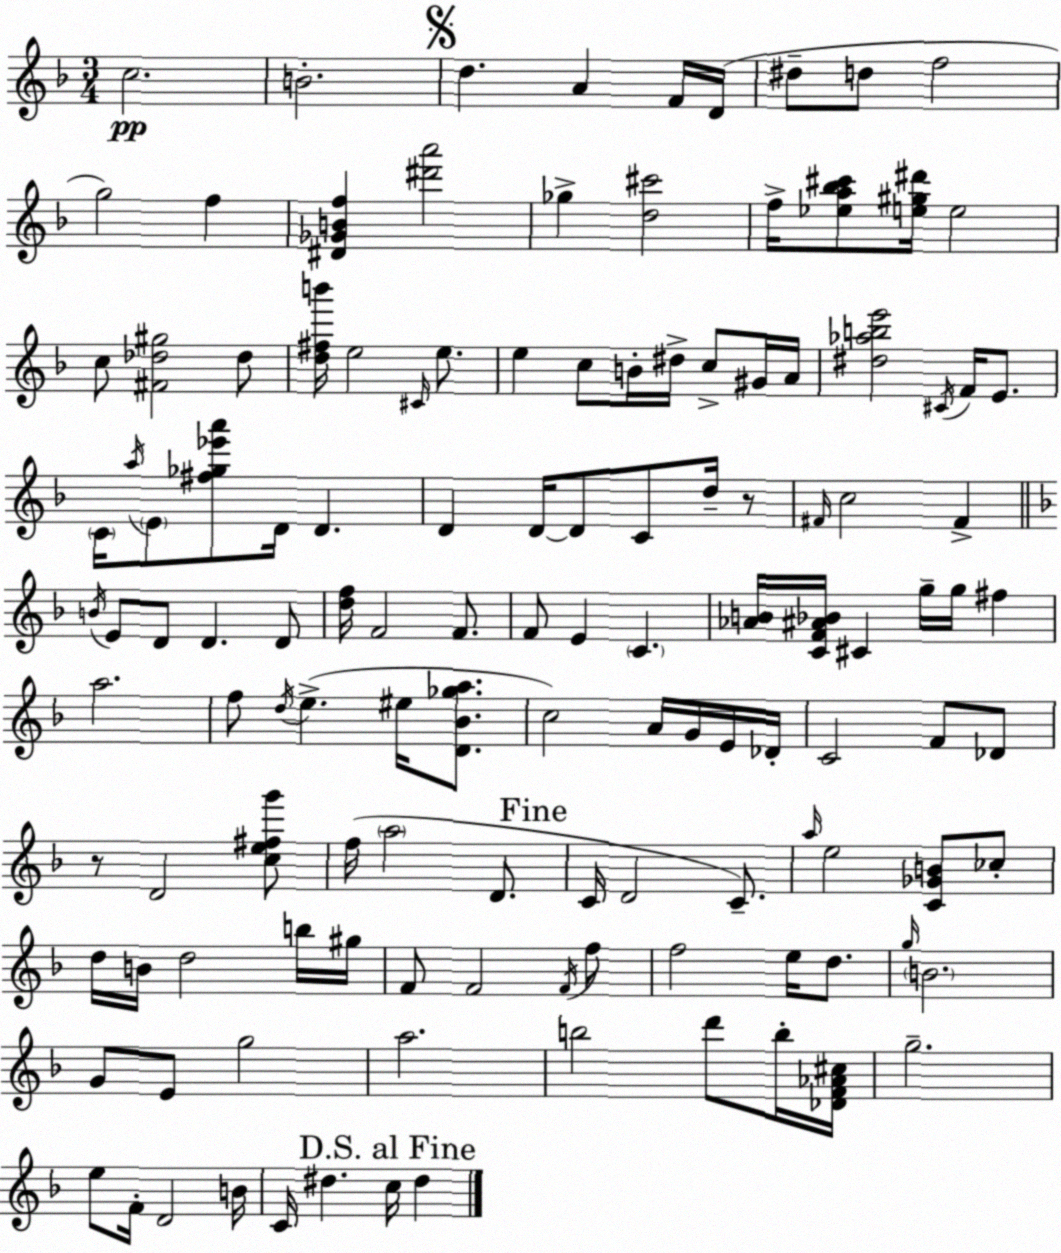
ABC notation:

X:1
T:
M:3/4
L:1/8
K:F
!pp!c6 | .=B6 !segno!| d3 A2 F/2 (D/2 | !tenuto!^d =d f4 |
g4) f2 | [^D_G=Bf]2 [^d'a']4 | !accent!_g2 [d^c']4 | !accent!f/2 [_eab^c'] [=e^g^d']/2 =e4 |
c [^F_d^g]4 _d | [d^f=b']/2 e4 {^C/2} e3/2 | e2 c .=B/2 !accent!^d/2 !accent!c ^G/2 A/2 | [^d_a=be']4 {/^C/2} F/2 E3/2 |
C/2 {/a/2} E [^f_g_e'a'] D/2 D3 | D2 D/2- D C !tenuto!d/2 z | {^F/2} c4 !accent!^F2 ||
K:F
{/=B/2} E D D3 D | [df]/2 F4 F3/2 | F E2 C3 | [_A=B]/2 [CF^A_B]/2 ^C2 !tenuto!g/2 g/2 ^f2 |
a6 | f {/d/2} (!accent!e3 ^e/2 [DB_ga]3/2 | c4) A/2 G/2 E/2 ._D/2 | C4 F _D |
z D4 [ce^fg'] | (f/2 a4 D3/2 "^Fine"| C/2 D4 !tenuto!C3/2) | {a/2} e4 [C_G=B] ._c |
d/2 =B/2 d4 =b/2 ^g/2 | F F4 {/F/2} f | f4 e/2 d3/2 | {g/2} =B6 |
G E g4 | a6 | =b4 d' .=b/2 [_DF_A^c]/2 | !tenuto!g6 |
e .F/2 D4 =B/2 | C/2 ^d3 c/2 ^d2 "^D.S. al Fine"|]